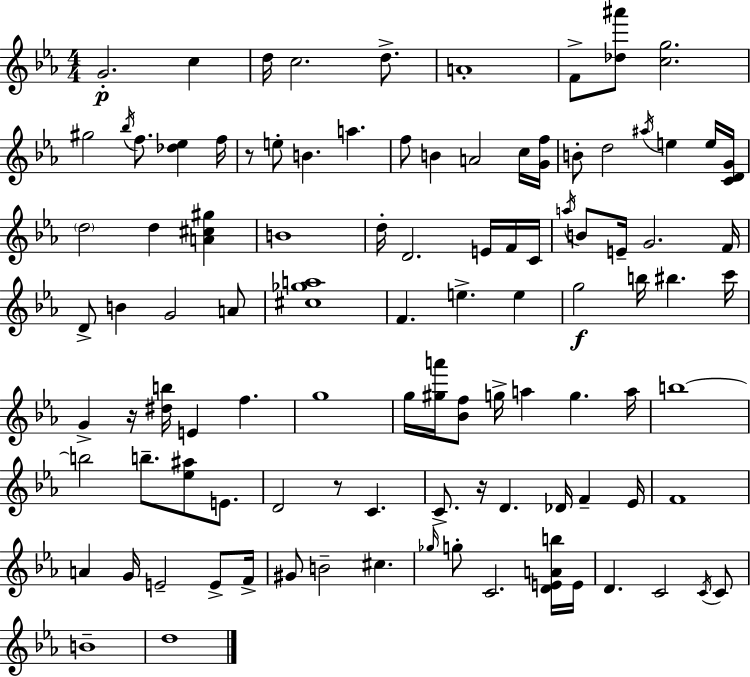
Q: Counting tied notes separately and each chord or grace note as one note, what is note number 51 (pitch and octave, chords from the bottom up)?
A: G5